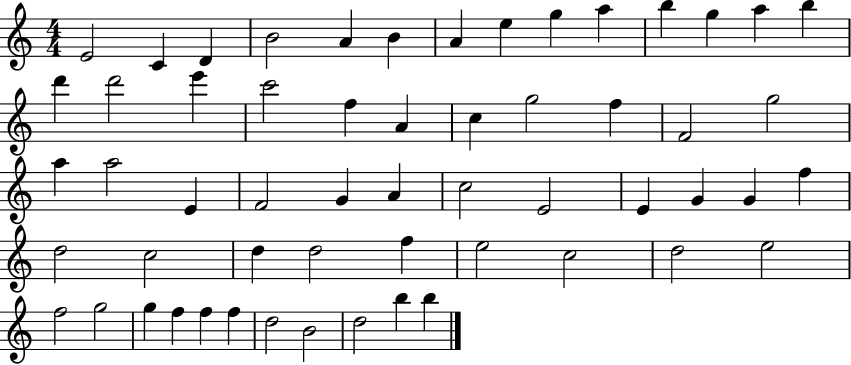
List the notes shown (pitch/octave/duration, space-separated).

E4/h C4/q D4/q B4/h A4/q B4/q A4/q E5/q G5/q A5/q B5/q G5/q A5/q B5/q D6/q D6/h E6/q C6/h F5/q A4/q C5/q G5/h F5/q F4/h G5/h A5/q A5/h E4/q F4/h G4/q A4/q C5/h E4/h E4/q G4/q G4/q F5/q D5/h C5/h D5/q D5/h F5/q E5/h C5/h D5/h E5/h F5/h G5/h G5/q F5/q F5/q F5/q D5/h B4/h D5/h B5/q B5/q